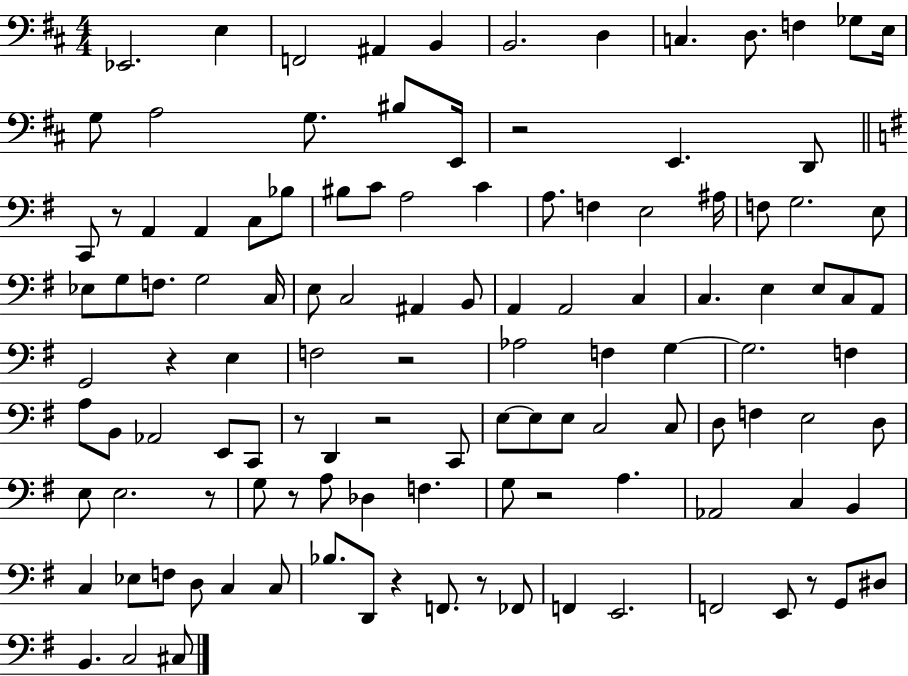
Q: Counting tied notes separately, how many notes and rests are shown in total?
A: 118